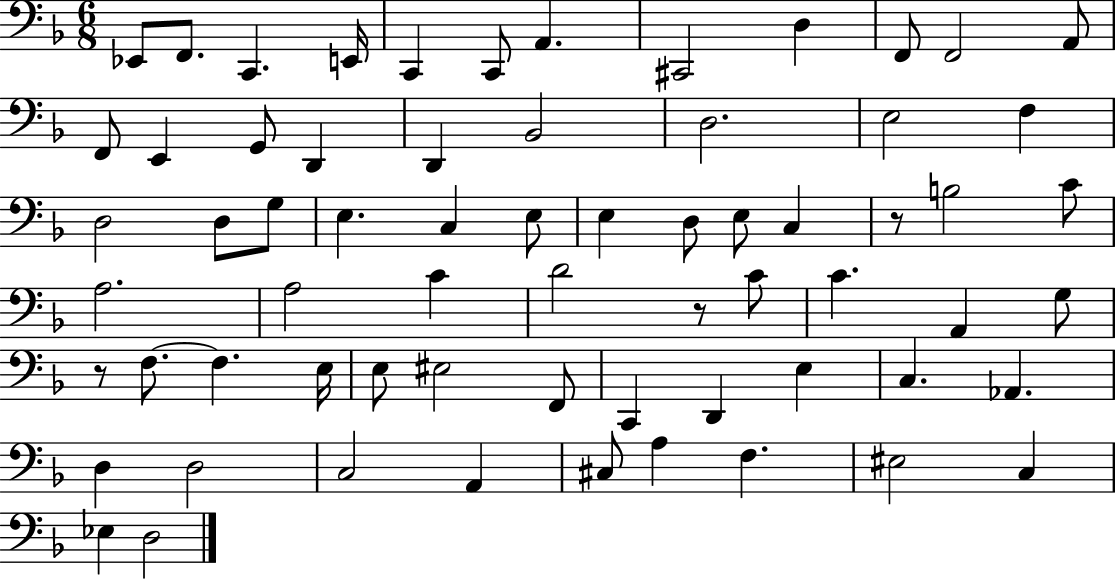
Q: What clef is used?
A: bass